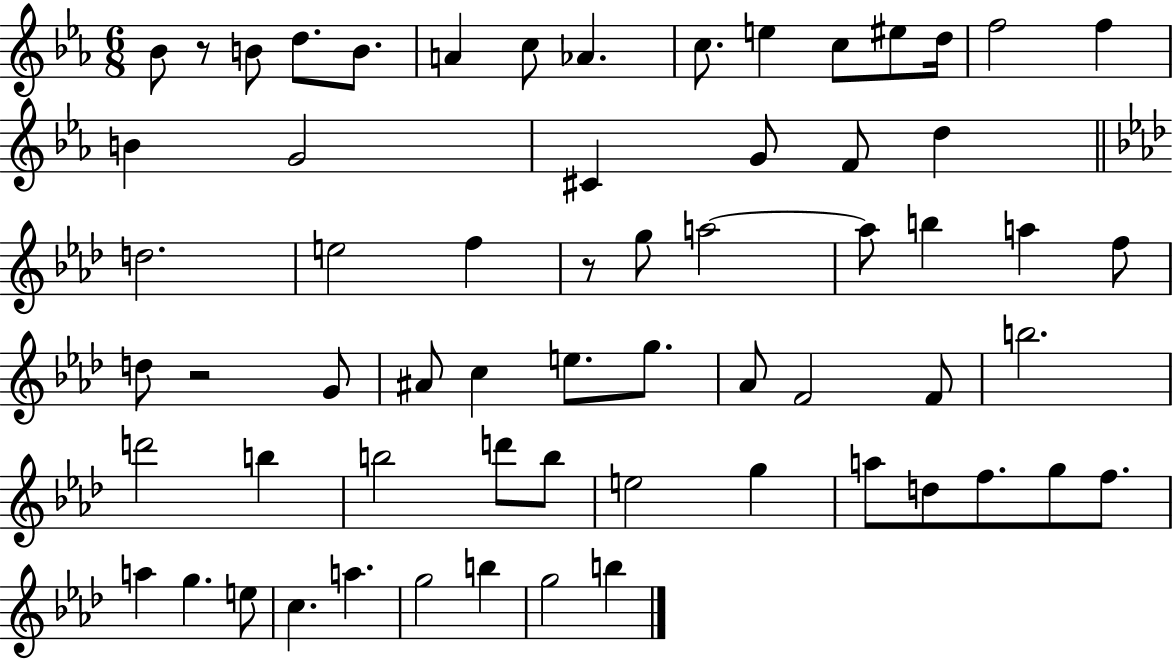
Bb4/e R/e B4/e D5/e. B4/e. A4/q C5/e Ab4/q. C5/e. E5/q C5/e E#5/e D5/s F5/h F5/q B4/q G4/h C#4/q G4/e F4/e D5/q D5/h. E5/h F5/q R/e G5/e A5/h A5/e B5/q A5/q F5/e D5/e R/h G4/e A#4/e C5/q E5/e. G5/e. Ab4/e F4/h F4/e B5/h. D6/h B5/q B5/h D6/e B5/e E5/h G5/q A5/e D5/e F5/e. G5/e F5/e. A5/q G5/q. E5/e C5/q. A5/q. G5/h B5/q G5/h B5/q